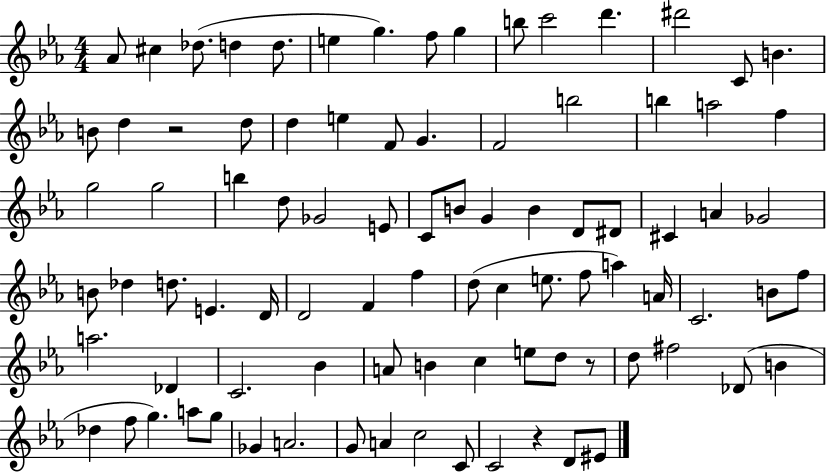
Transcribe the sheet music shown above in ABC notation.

X:1
T:
M:4/4
L:1/8
K:Eb
A ^c2 (_d3/2 =d2 =d3/2 | =e2 g3) f g2 | =b c'4 d'3 | ^d'4 C =B3 |
=B d2 z4 d | d2 =e2 F G3 | F4 =b4 | =b2 =a4 f2 |
g4 g4 | =b2 d _G4 =E | C =B G2 =B2 D ^D | ^C2 =A2 _G4 |
=B _d2 =d3/2 =E3 =D/2 | D4 F2 f2 | (d c2 =e3/2 f =a2) =A/2 | C6 =B f |
=a6 _D2 | C6 B2 | =A =B2 c2 =e d z | d ^f4 (_D =B2 |
_d2 f g3) =a g | _G2 =A6 | G =A2 c4 C | C4 z2 D ^E |]